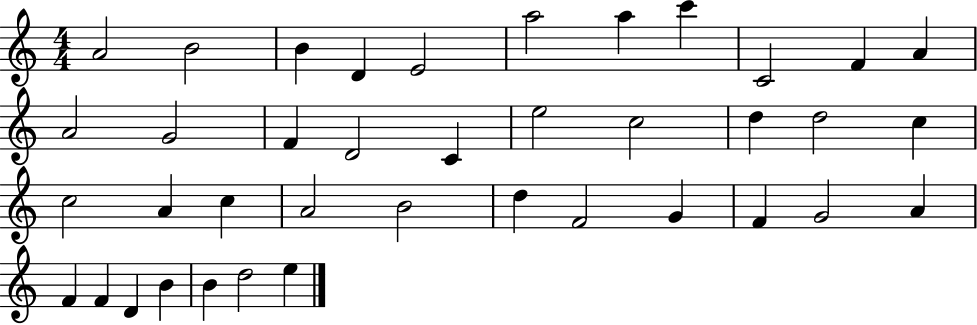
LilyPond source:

{
  \clef treble
  \numericTimeSignature
  \time 4/4
  \key c \major
  a'2 b'2 | b'4 d'4 e'2 | a''2 a''4 c'''4 | c'2 f'4 a'4 | \break a'2 g'2 | f'4 d'2 c'4 | e''2 c''2 | d''4 d''2 c''4 | \break c''2 a'4 c''4 | a'2 b'2 | d''4 f'2 g'4 | f'4 g'2 a'4 | \break f'4 f'4 d'4 b'4 | b'4 d''2 e''4 | \bar "|."
}